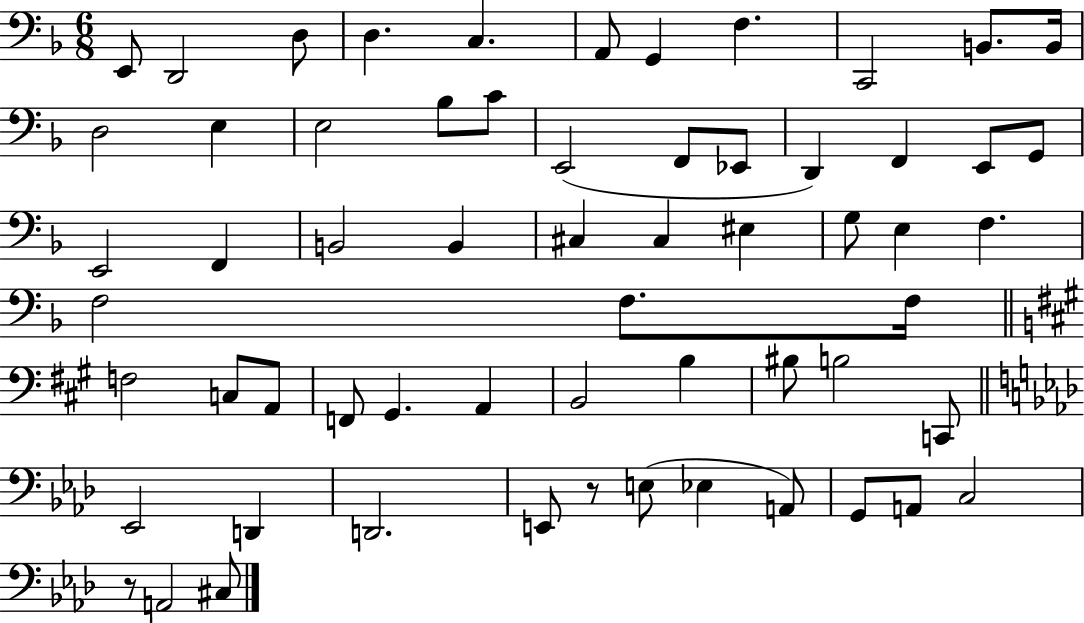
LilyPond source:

{
  \clef bass
  \numericTimeSignature
  \time 6/8
  \key f \major
  e,8 d,2 d8 | d4. c4. | a,8 g,4 f4. | c,2 b,8. b,16 | \break d2 e4 | e2 bes8 c'8 | e,2( f,8 ees,8 | d,4) f,4 e,8 g,8 | \break e,2 f,4 | b,2 b,4 | cis4 cis4 eis4 | g8 e4 f4. | \break f2 f8. f16 | \bar "||" \break \key a \major f2 c8 a,8 | f,8 gis,4. a,4 | b,2 b4 | bis8 b2 c,8 | \break \bar "||" \break \key f \minor ees,2 d,4 | d,2. | e,8 r8 e8( ees4 a,8) | g,8 a,8 c2 | \break r8 a,2 cis8 | \bar "|."
}